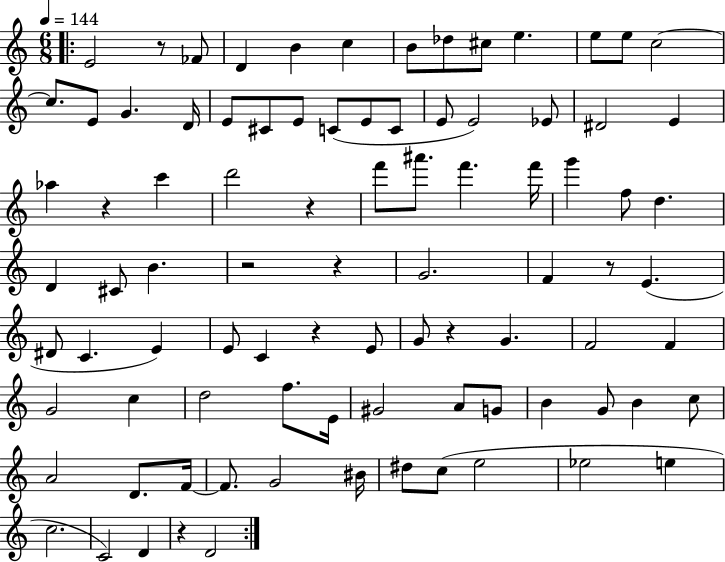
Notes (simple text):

E4/h R/e Fb4/e D4/q B4/q C5/q B4/e Db5/e C#5/e E5/q. E5/e E5/e C5/h C5/e. E4/e G4/q. D4/s E4/e C#4/e E4/e C4/e E4/e C4/e E4/e E4/h Eb4/e D#4/h E4/q Ab5/q R/q C6/q D6/h R/q F6/e A#6/e. F6/q. F6/s G6/q F5/e D5/q. D4/q C#4/e B4/q. R/h R/q G4/h. F4/q R/e E4/q. D#4/e C4/q. E4/q E4/e C4/q R/q E4/e G4/e R/q G4/q. F4/h F4/q G4/h C5/q D5/h F5/e. E4/s G#4/h A4/e G4/e B4/q G4/e B4/q C5/e A4/h D4/e. F4/s F4/e. G4/h B#4/s D#5/e C5/e E5/h Eb5/h E5/q C5/h. C4/h D4/q R/q D4/h